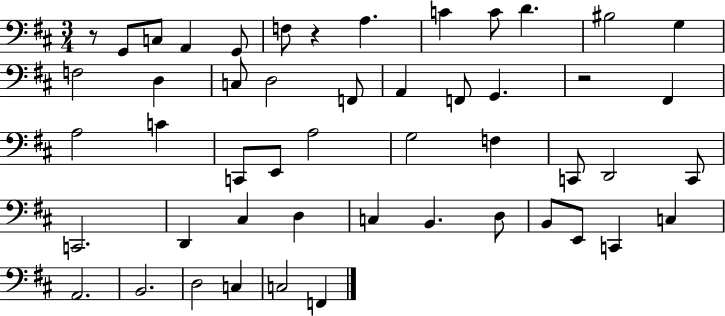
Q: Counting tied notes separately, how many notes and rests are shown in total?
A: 50